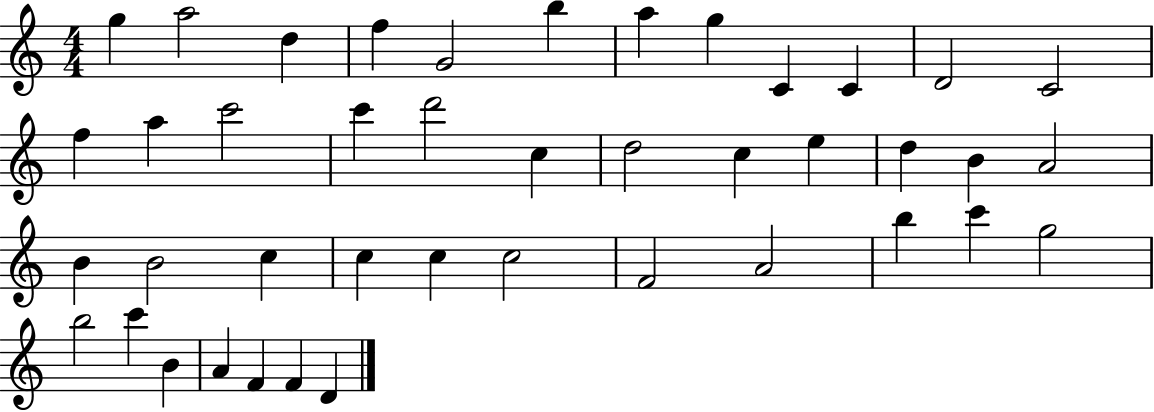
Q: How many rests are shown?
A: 0